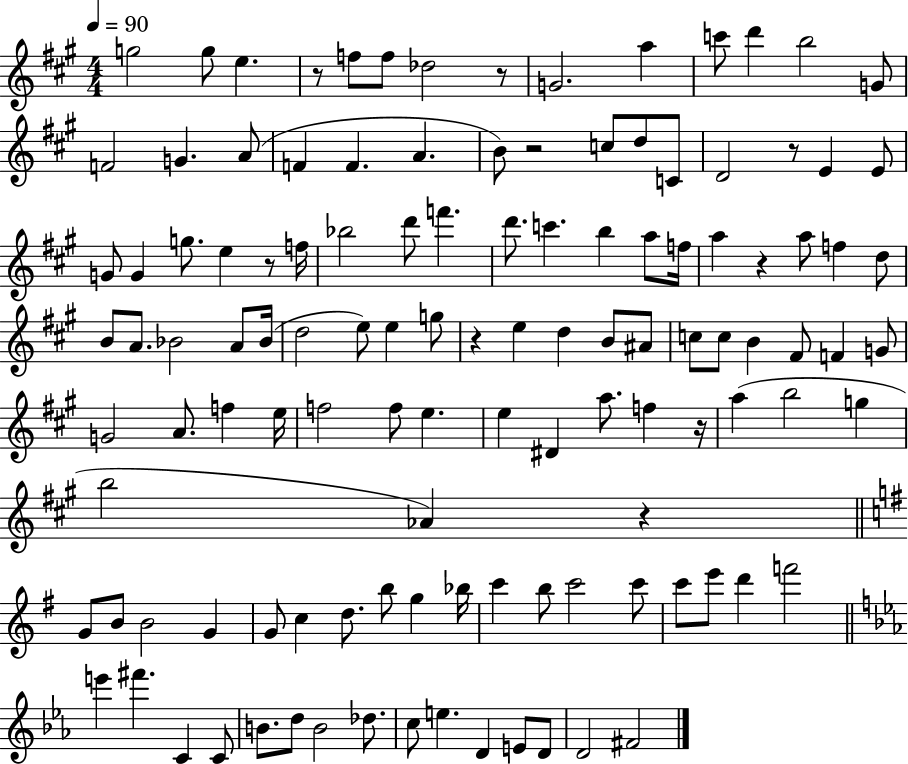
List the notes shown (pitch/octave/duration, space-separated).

G5/h G5/e E5/q. R/e F5/e F5/e Db5/h R/e G4/h. A5/q C6/e D6/q B5/h G4/e F4/h G4/q. A4/e F4/q F4/q. A4/q. B4/e R/h C5/e D5/e C4/e D4/h R/e E4/q E4/e G4/e G4/q G5/e. E5/q R/e F5/s Bb5/h D6/e F6/q. D6/e. C6/q. B5/q A5/e F5/s A5/q R/q A5/e F5/q D5/e B4/e A4/e. Bb4/h A4/e Bb4/s D5/h E5/e E5/q G5/e R/q E5/q D5/q B4/e A#4/e C5/e C5/e B4/q F#4/e F4/q G4/e G4/h A4/e. F5/q E5/s F5/h F5/e E5/q. E5/q D#4/q A5/e. F5/q R/s A5/q B5/h G5/q B5/h Ab4/q R/q G4/e B4/e B4/h G4/q G4/e C5/q D5/e. B5/e G5/q Bb5/s C6/q B5/e C6/h C6/e C6/e E6/e D6/q F6/h E6/q F#6/q. C4/q C4/e B4/e. D5/e B4/h Db5/e. C5/e E5/q. D4/q E4/e D4/e D4/h F#4/h